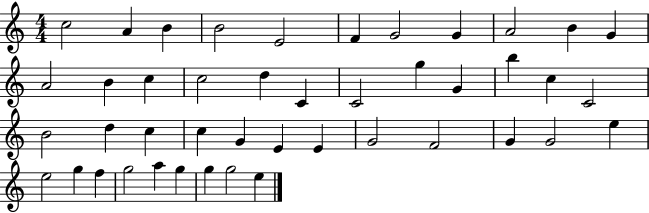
C5/h A4/q B4/q B4/h E4/h F4/q G4/h G4/q A4/h B4/q G4/q A4/h B4/q C5/q C5/h D5/q C4/q C4/h G5/q G4/q B5/q C5/q C4/h B4/h D5/q C5/q C5/q G4/q E4/q E4/q G4/h F4/h G4/q G4/h E5/q E5/h G5/q F5/q G5/h A5/q G5/q G5/q G5/h E5/q